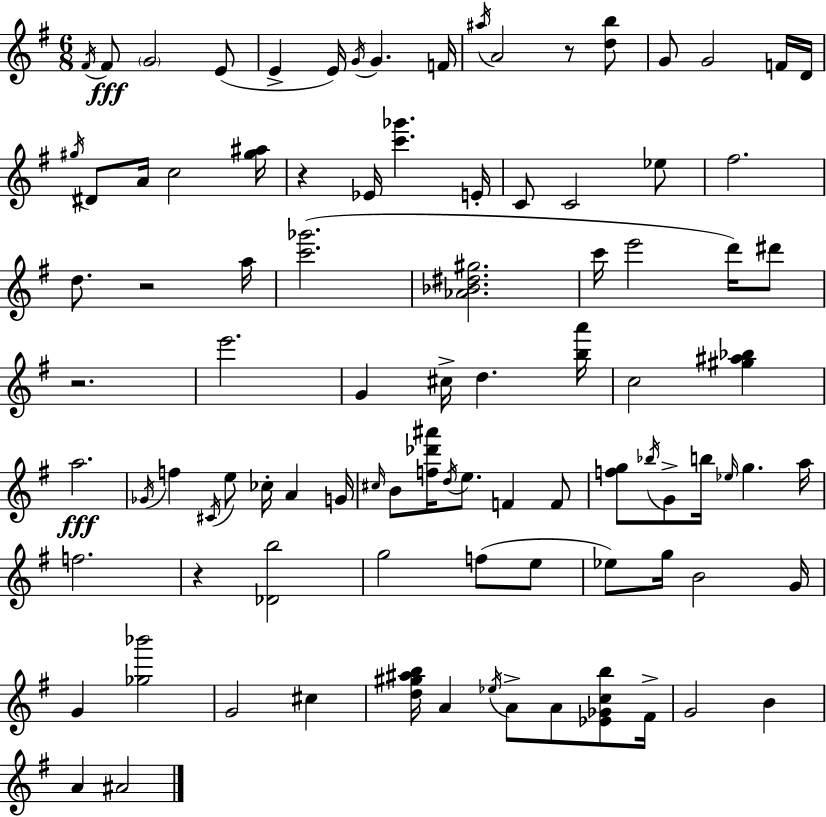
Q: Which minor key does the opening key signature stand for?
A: E minor